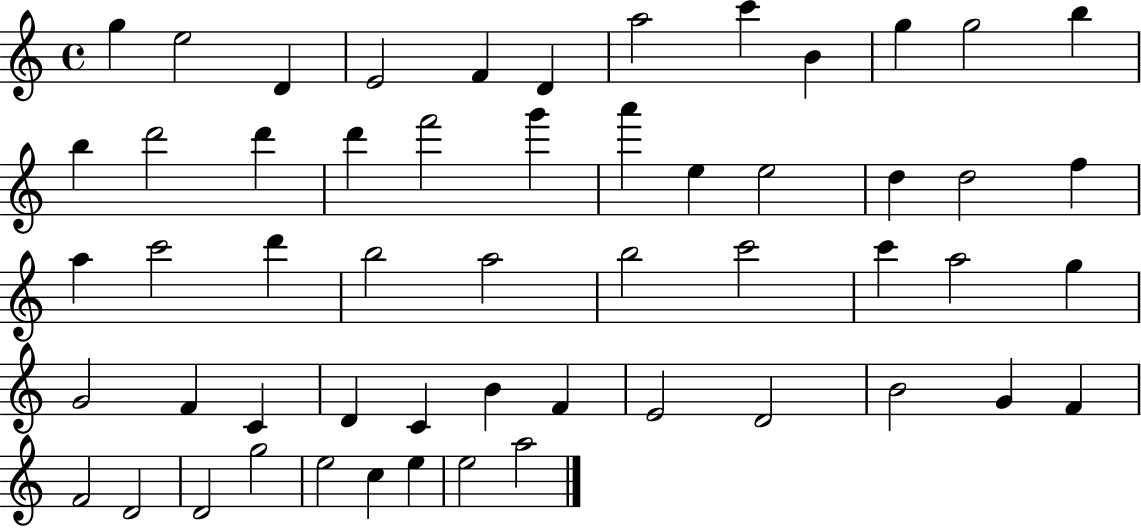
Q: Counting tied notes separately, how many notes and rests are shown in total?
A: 55